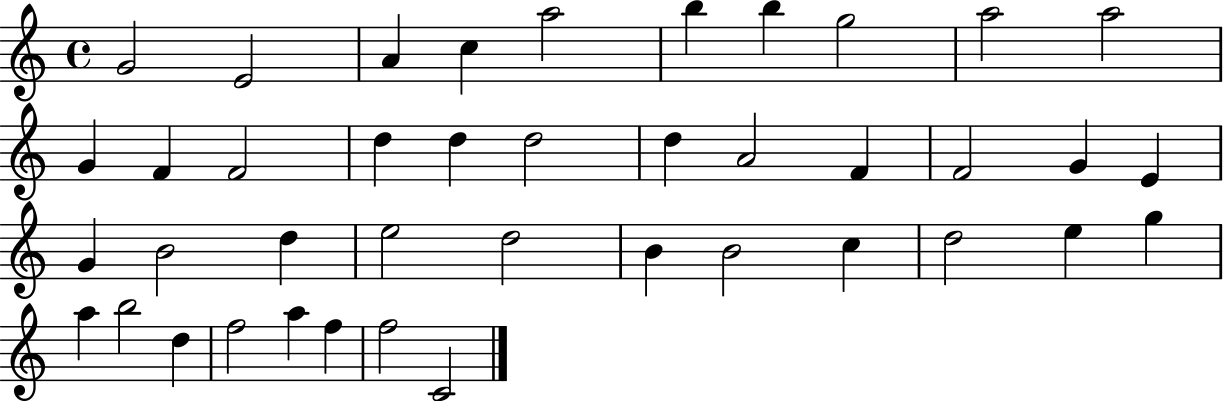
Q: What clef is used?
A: treble